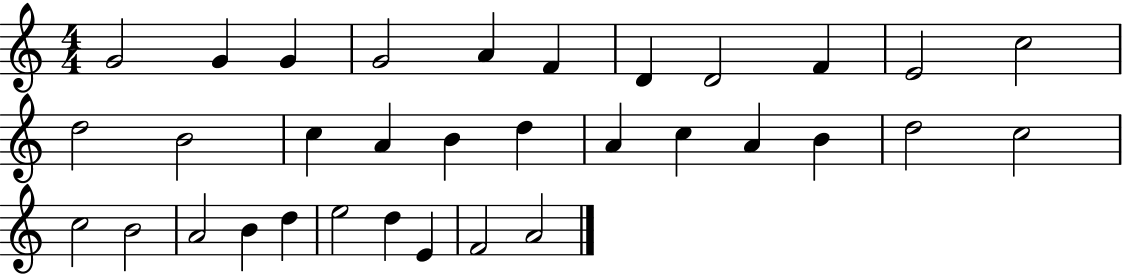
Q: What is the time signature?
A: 4/4